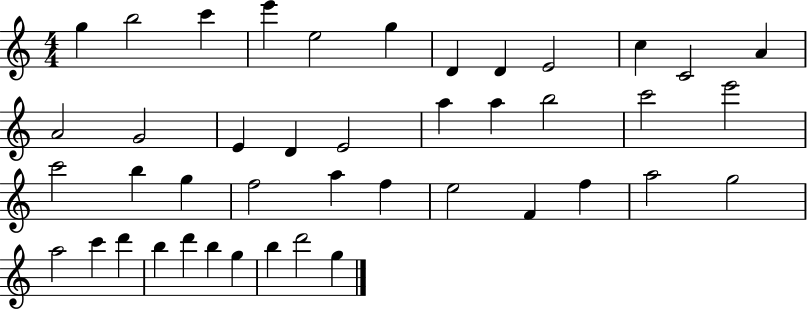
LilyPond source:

{
  \clef treble
  \numericTimeSignature
  \time 4/4
  \key c \major
  g''4 b''2 c'''4 | e'''4 e''2 g''4 | d'4 d'4 e'2 | c''4 c'2 a'4 | \break a'2 g'2 | e'4 d'4 e'2 | a''4 a''4 b''2 | c'''2 e'''2 | \break c'''2 b''4 g''4 | f''2 a''4 f''4 | e''2 f'4 f''4 | a''2 g''2 | \break a''2 c'''4 d'''4 | b''4 d'''4 b''4 g''4 | b''4 d'''2 g''4 | \bar "|."
}